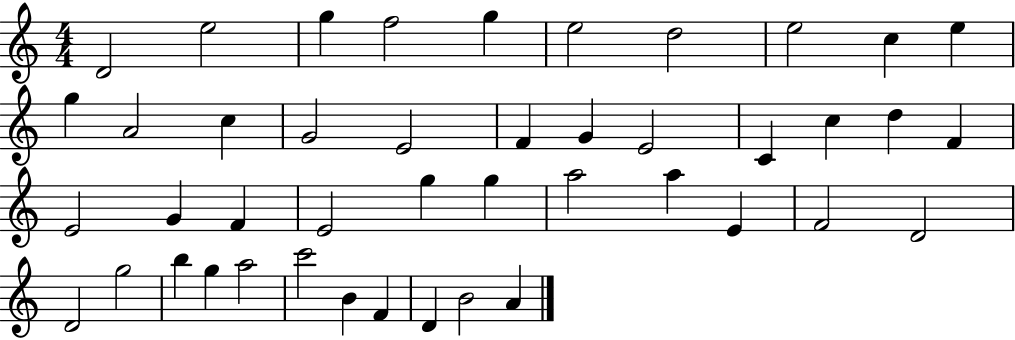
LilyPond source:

{
  \clef treble
  \numericTimeSignature
  \time 4/4
  \key c \major
  d'2 e''2 | g''4 f''2 g''4 | e''2 d''2 | e''2 c''4 e''4 | \break g''4 a'2 c''4 | g'2 e'2 | f'4 g'4 e'2 | c'4 c''4 d''4 f'4 | \break e'2 g'4 f'4 | e'2 g''4 g''4 | a''2 a''4 e'4 | f'2 d'2 | \break d'2 g''2 | b''4 g''4 a''2 | c'''2 b'4 f'4 | d'4 b'2 a'4 | \break \bar "|."
}